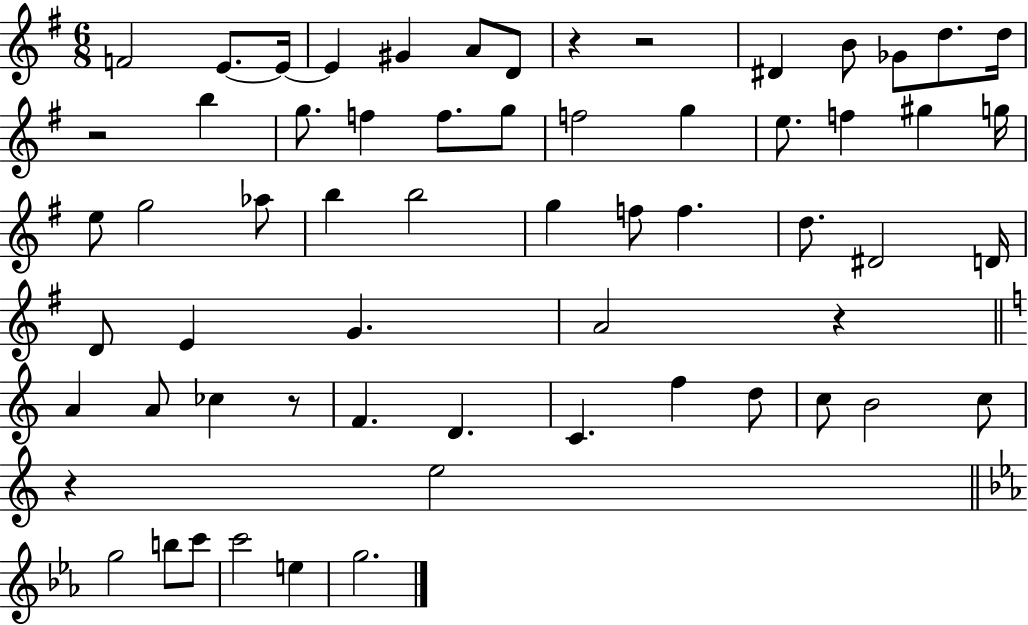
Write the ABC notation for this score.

X:1
T:
M:6/8
L:1/8
K:G
=F4 E3/2- E/2- | E2 ^G2 A D | z2 z4 | ^D2 B _G =d3/2 =d/2 |
z4 b2 | g3/2 =f2 =f3/2 g | =f4 g2 | e3/2 =f2 ^g2 =g/2 |
e g4 _a | b2 b4 | g2 =f =f3 | d3/2 ^D4 =D/2 |
D E2 G3 | A4 z2 ||
K:Am
A2 A _c2 z | F3 D3 | C3 f2 d | c B4 c |
z2 e4 ||
K:Cm
g4 =b c' | c'4 =e2 | g6 |]